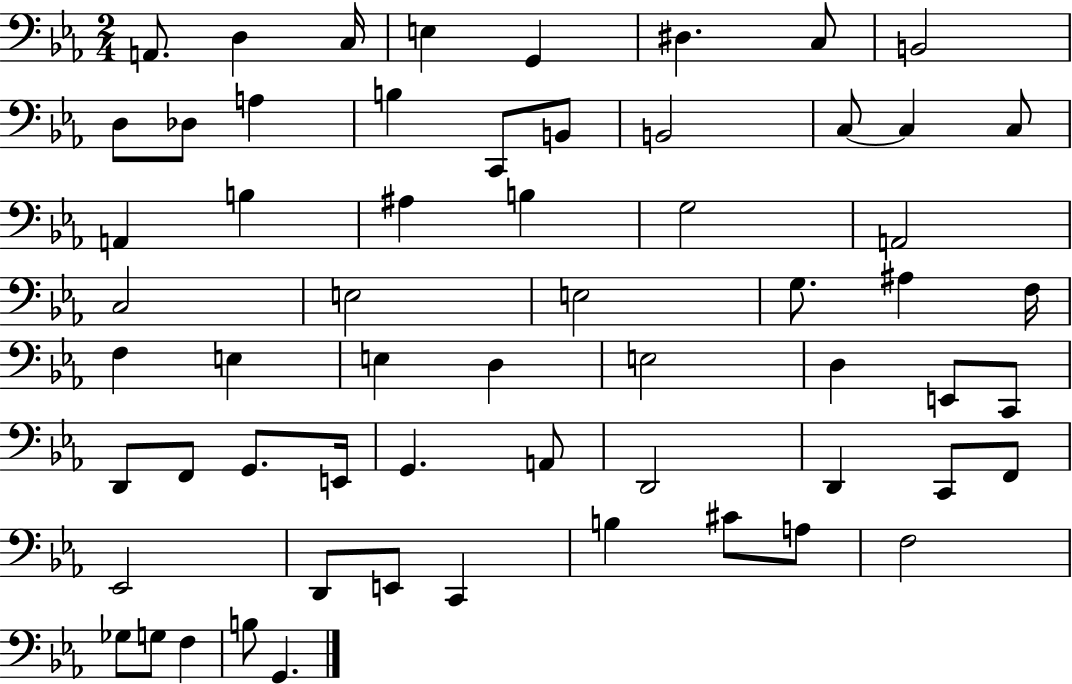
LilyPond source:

{
  \clef bass
  \numericTimeSignature
  \time 2/4
  \key ees \major
  a,8. d4 c16 | e4 g,4 | dis4. c8 | b,2 | \break d8 des8 a4 | b4 c,8 b,8 | b,2 | c8~ c4 c8 | \break a,4 b4 | ais4 b4 | g2 | a,2 | \break c2 | e2 | e2 | g8. ais4 f16 | \break f4 e4 | e4 d4 | e2 | d4 e,8 c,8 | \break d,8 f,8 g,8. e,16 | g,4. a,8 | d,2 | d,4 c,8 f,8 | \break ees,2 | d,8 e,8 c,4 | b4 cis'8 a8 | f2 | \break ges8 g8 f4 | b8 g,4. | \bar "|."
}